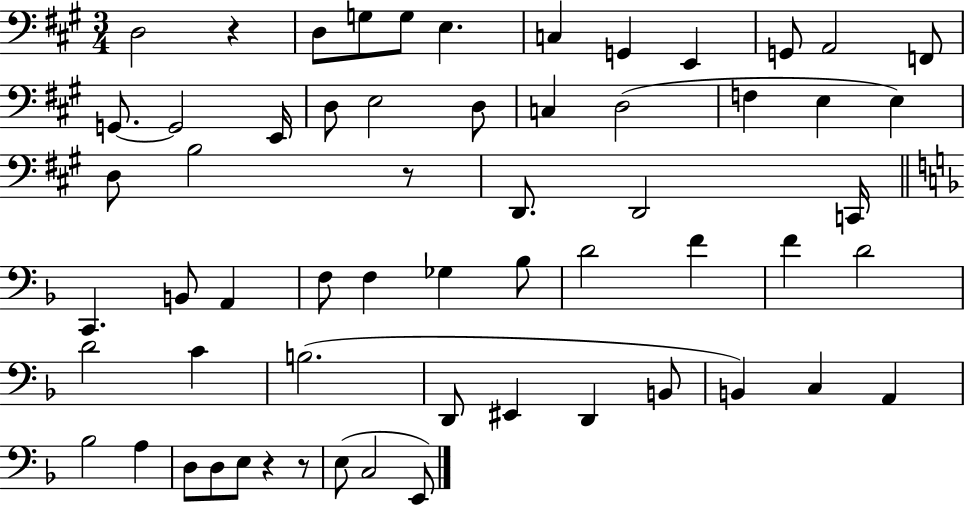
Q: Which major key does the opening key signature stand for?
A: A major